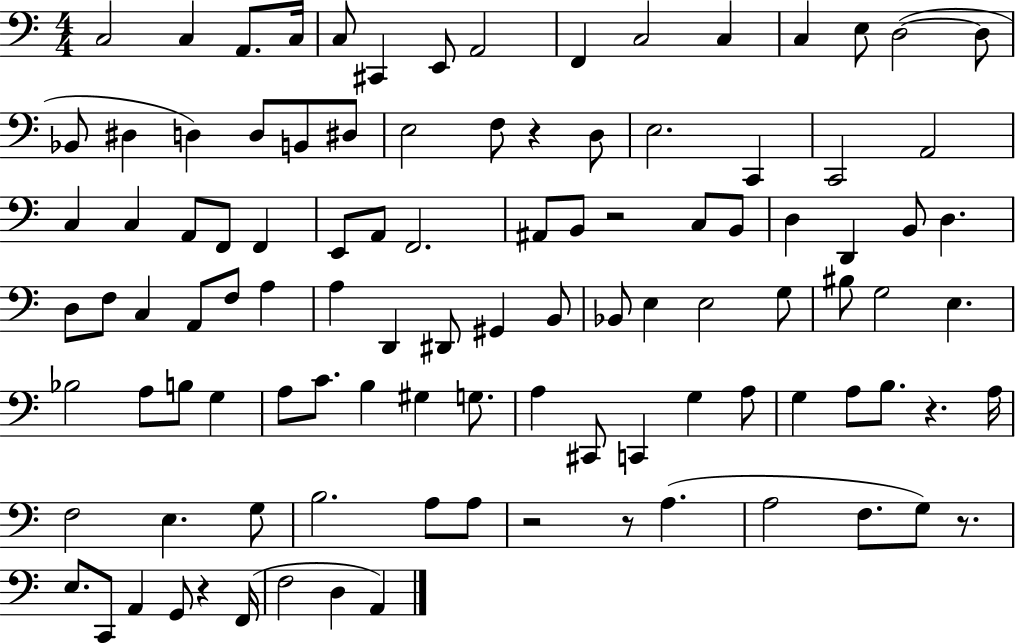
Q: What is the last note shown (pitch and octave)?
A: A2